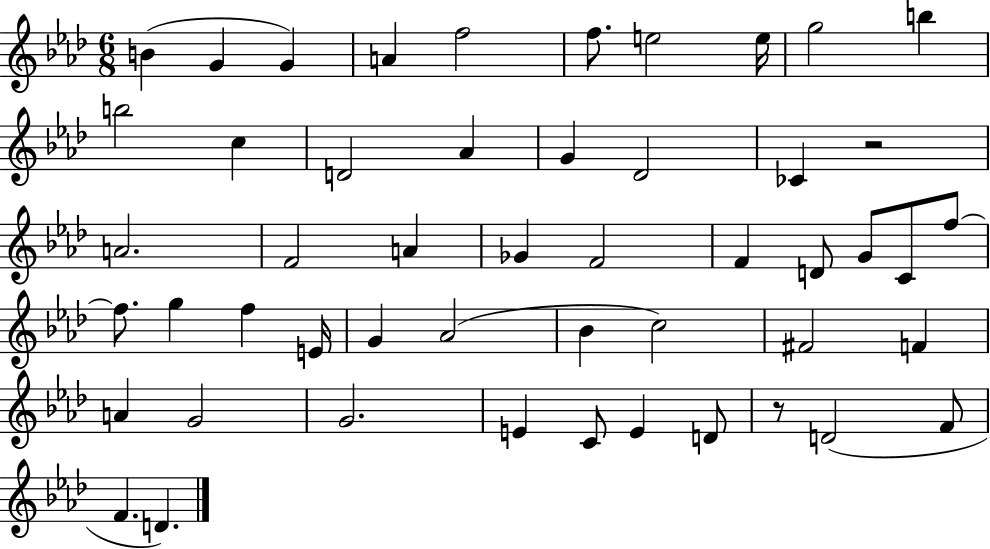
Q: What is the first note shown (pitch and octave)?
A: B4